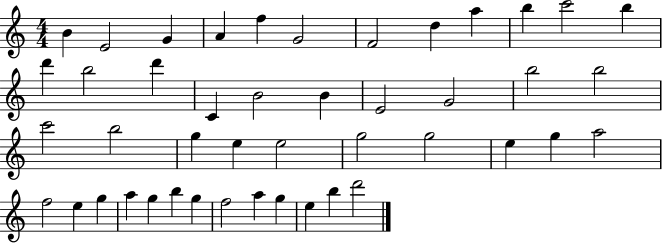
B4/q E4/h G4/q A4/q F5/q G4/h F4/h D5/q A5/q B5/q C6/h B5/q D6/q B5/h D6/q C4/q B4/h B4/q E4/h G4/h B5/h B5/h C6/h B5/h G5/q E5/q E5/h G5/h G5/h E5/q G5/q A5/h F5/h E5/q G5/q A5/q G5/q B5/q G5/q F5/h A5/q G5/q E5/q B5/q D6/h